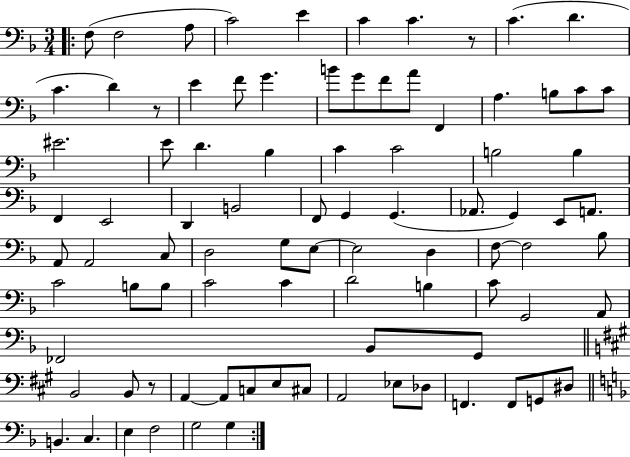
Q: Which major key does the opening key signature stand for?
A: F major